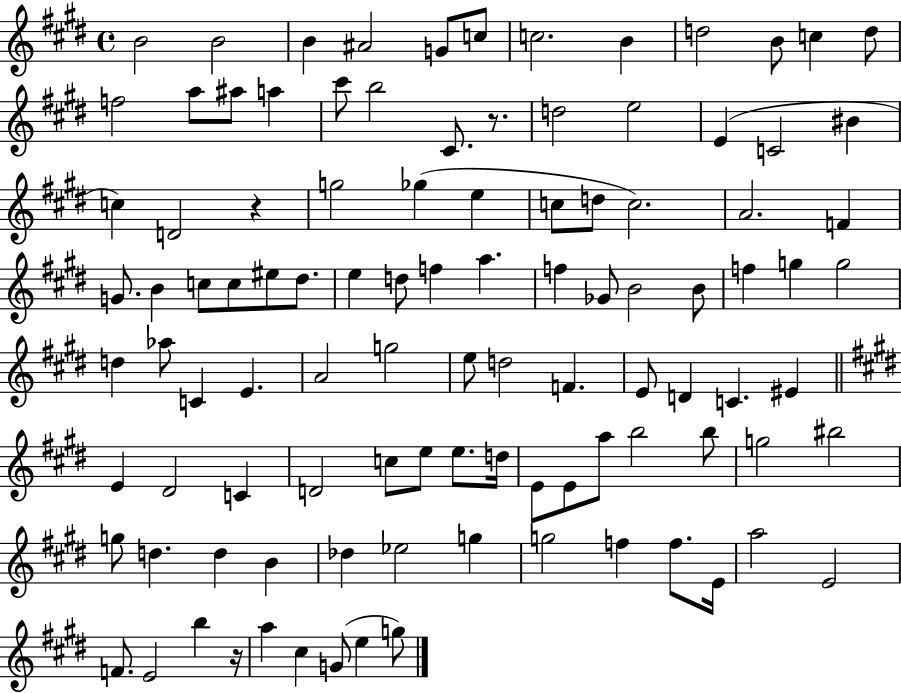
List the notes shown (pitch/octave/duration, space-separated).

B4/h B4/h B4/q A#4/h G4/e C5/e C5/h. B4/q D5/h B4/e C5/q D5/e F5/h A5/e A#5/e A5/q C#6/e B5/h C#4/e. R/e. D5/h E5/h E4/q C4/h B#4/q C5/q D4/h R/q G5/h Gb5/q E5/q C5/e D5/e C5/h. A4/h. F4/q G4/e. B4/q C5/e C5/e E#5/e D#5/e. E5/q D5/e F5/q A5/q. F5/q Gb4/e B4/h B4/e F5/q G5/q G5/h D5/q Ab5/e C4/q E4/q. A4/h G5/h E5/e D5/h F4/q. E4/e D4/q C4/q. E#4/q E4/q D#4/h C4/q D4/h C5/e E5/e E5/e. D5/s E4/e E4/e A5/e B5/h B5/e G5/h B#5/h G5/e D5/q. D5/q B4/q Db5/q Eb5/h G5/q G5/h F5/q F5/e. E4/s A5/h E4/h F4/e. E4/h B5/q R/s A5/q C#5/q G4/e E5/q G5/e